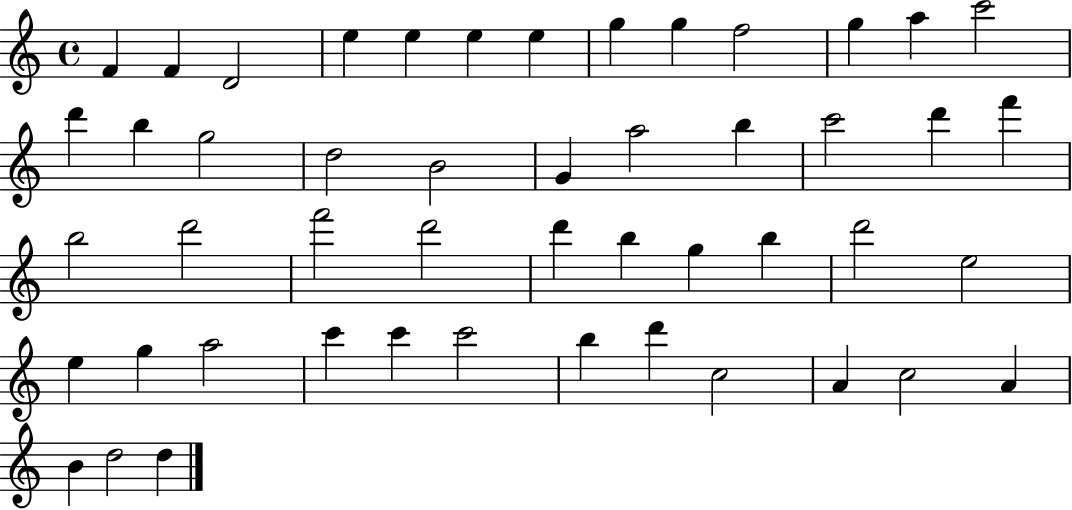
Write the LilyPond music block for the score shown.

{
  \clef treble
  \time 4/4
  \defaultTimeSignature
  \key c \major
  f'4 f'4 d'2 | e''4 e''4 e''4 e''4 | g''4 g''4 f''2 | g''4 a''4 c'''2 | \break d'''4 b''4 g''2 | d''2 b'2 | g'4 a''2 b''4 | c'''2 d'''4 f'''4 | \break b''2 d'''2 | f'''2 d'''2 | d'''4 b''4 g''4 b''4 | d'''2 e''2 | \break e''4 g''4 a''2 | c'''4 c'''4 c'''2 | b''4 d'''4 c''2 | a'4 c''2 a'4 | \break b'4 d''2 d''4 | \bar "|."
}